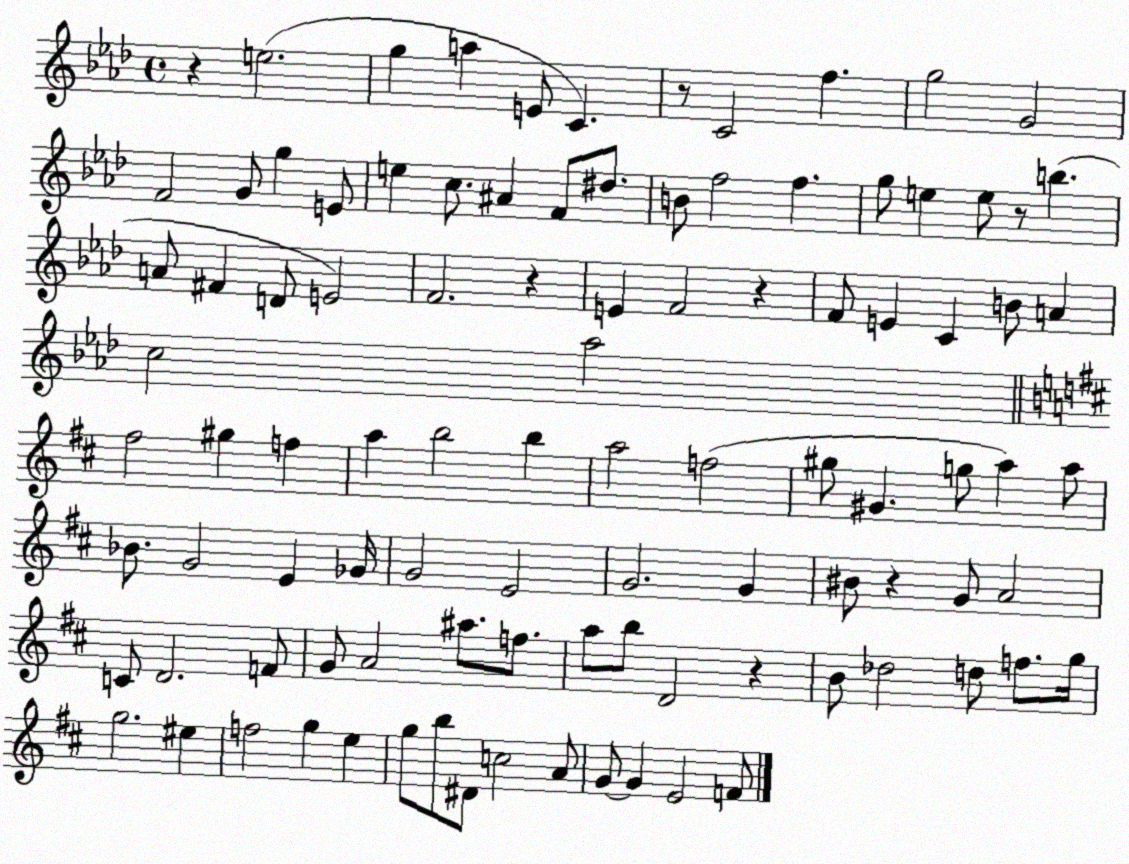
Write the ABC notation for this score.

X:1
T:
M:C
L:1/8
K:Ab
z2 (=e6 | g2 =a2 =E C3) | z C4 f3 | g4 G4 |
F4 G g2 =E | =e2 c3/2 ^A2 F ^d3/2 | =B f4 f3 | g =e2 =e z (=b3 |
=A ^F2 =D =E4) | F6 z2 | =E2 F4 z2 | F =E2 C2 =B =A2 |
c4 a4 ||
K:D
f4 ^g2 =f2 | a2 b4 b2 | a4 (=f4 | ^g ^G3 =g a2) a |
_B3/2 G4 E2 _G/2 | G4 E4 | G6 G2 | ^B z2 G A4 |
=C D6 =F | G A4 ^a3/2 =f3/2 | a b D4 z2 | B _d4 =d =f3/2 g/2 |
g6 ^e2 | =f4 g2 e2 | g b ^D =c4 A | G- G2 E4 =F |]